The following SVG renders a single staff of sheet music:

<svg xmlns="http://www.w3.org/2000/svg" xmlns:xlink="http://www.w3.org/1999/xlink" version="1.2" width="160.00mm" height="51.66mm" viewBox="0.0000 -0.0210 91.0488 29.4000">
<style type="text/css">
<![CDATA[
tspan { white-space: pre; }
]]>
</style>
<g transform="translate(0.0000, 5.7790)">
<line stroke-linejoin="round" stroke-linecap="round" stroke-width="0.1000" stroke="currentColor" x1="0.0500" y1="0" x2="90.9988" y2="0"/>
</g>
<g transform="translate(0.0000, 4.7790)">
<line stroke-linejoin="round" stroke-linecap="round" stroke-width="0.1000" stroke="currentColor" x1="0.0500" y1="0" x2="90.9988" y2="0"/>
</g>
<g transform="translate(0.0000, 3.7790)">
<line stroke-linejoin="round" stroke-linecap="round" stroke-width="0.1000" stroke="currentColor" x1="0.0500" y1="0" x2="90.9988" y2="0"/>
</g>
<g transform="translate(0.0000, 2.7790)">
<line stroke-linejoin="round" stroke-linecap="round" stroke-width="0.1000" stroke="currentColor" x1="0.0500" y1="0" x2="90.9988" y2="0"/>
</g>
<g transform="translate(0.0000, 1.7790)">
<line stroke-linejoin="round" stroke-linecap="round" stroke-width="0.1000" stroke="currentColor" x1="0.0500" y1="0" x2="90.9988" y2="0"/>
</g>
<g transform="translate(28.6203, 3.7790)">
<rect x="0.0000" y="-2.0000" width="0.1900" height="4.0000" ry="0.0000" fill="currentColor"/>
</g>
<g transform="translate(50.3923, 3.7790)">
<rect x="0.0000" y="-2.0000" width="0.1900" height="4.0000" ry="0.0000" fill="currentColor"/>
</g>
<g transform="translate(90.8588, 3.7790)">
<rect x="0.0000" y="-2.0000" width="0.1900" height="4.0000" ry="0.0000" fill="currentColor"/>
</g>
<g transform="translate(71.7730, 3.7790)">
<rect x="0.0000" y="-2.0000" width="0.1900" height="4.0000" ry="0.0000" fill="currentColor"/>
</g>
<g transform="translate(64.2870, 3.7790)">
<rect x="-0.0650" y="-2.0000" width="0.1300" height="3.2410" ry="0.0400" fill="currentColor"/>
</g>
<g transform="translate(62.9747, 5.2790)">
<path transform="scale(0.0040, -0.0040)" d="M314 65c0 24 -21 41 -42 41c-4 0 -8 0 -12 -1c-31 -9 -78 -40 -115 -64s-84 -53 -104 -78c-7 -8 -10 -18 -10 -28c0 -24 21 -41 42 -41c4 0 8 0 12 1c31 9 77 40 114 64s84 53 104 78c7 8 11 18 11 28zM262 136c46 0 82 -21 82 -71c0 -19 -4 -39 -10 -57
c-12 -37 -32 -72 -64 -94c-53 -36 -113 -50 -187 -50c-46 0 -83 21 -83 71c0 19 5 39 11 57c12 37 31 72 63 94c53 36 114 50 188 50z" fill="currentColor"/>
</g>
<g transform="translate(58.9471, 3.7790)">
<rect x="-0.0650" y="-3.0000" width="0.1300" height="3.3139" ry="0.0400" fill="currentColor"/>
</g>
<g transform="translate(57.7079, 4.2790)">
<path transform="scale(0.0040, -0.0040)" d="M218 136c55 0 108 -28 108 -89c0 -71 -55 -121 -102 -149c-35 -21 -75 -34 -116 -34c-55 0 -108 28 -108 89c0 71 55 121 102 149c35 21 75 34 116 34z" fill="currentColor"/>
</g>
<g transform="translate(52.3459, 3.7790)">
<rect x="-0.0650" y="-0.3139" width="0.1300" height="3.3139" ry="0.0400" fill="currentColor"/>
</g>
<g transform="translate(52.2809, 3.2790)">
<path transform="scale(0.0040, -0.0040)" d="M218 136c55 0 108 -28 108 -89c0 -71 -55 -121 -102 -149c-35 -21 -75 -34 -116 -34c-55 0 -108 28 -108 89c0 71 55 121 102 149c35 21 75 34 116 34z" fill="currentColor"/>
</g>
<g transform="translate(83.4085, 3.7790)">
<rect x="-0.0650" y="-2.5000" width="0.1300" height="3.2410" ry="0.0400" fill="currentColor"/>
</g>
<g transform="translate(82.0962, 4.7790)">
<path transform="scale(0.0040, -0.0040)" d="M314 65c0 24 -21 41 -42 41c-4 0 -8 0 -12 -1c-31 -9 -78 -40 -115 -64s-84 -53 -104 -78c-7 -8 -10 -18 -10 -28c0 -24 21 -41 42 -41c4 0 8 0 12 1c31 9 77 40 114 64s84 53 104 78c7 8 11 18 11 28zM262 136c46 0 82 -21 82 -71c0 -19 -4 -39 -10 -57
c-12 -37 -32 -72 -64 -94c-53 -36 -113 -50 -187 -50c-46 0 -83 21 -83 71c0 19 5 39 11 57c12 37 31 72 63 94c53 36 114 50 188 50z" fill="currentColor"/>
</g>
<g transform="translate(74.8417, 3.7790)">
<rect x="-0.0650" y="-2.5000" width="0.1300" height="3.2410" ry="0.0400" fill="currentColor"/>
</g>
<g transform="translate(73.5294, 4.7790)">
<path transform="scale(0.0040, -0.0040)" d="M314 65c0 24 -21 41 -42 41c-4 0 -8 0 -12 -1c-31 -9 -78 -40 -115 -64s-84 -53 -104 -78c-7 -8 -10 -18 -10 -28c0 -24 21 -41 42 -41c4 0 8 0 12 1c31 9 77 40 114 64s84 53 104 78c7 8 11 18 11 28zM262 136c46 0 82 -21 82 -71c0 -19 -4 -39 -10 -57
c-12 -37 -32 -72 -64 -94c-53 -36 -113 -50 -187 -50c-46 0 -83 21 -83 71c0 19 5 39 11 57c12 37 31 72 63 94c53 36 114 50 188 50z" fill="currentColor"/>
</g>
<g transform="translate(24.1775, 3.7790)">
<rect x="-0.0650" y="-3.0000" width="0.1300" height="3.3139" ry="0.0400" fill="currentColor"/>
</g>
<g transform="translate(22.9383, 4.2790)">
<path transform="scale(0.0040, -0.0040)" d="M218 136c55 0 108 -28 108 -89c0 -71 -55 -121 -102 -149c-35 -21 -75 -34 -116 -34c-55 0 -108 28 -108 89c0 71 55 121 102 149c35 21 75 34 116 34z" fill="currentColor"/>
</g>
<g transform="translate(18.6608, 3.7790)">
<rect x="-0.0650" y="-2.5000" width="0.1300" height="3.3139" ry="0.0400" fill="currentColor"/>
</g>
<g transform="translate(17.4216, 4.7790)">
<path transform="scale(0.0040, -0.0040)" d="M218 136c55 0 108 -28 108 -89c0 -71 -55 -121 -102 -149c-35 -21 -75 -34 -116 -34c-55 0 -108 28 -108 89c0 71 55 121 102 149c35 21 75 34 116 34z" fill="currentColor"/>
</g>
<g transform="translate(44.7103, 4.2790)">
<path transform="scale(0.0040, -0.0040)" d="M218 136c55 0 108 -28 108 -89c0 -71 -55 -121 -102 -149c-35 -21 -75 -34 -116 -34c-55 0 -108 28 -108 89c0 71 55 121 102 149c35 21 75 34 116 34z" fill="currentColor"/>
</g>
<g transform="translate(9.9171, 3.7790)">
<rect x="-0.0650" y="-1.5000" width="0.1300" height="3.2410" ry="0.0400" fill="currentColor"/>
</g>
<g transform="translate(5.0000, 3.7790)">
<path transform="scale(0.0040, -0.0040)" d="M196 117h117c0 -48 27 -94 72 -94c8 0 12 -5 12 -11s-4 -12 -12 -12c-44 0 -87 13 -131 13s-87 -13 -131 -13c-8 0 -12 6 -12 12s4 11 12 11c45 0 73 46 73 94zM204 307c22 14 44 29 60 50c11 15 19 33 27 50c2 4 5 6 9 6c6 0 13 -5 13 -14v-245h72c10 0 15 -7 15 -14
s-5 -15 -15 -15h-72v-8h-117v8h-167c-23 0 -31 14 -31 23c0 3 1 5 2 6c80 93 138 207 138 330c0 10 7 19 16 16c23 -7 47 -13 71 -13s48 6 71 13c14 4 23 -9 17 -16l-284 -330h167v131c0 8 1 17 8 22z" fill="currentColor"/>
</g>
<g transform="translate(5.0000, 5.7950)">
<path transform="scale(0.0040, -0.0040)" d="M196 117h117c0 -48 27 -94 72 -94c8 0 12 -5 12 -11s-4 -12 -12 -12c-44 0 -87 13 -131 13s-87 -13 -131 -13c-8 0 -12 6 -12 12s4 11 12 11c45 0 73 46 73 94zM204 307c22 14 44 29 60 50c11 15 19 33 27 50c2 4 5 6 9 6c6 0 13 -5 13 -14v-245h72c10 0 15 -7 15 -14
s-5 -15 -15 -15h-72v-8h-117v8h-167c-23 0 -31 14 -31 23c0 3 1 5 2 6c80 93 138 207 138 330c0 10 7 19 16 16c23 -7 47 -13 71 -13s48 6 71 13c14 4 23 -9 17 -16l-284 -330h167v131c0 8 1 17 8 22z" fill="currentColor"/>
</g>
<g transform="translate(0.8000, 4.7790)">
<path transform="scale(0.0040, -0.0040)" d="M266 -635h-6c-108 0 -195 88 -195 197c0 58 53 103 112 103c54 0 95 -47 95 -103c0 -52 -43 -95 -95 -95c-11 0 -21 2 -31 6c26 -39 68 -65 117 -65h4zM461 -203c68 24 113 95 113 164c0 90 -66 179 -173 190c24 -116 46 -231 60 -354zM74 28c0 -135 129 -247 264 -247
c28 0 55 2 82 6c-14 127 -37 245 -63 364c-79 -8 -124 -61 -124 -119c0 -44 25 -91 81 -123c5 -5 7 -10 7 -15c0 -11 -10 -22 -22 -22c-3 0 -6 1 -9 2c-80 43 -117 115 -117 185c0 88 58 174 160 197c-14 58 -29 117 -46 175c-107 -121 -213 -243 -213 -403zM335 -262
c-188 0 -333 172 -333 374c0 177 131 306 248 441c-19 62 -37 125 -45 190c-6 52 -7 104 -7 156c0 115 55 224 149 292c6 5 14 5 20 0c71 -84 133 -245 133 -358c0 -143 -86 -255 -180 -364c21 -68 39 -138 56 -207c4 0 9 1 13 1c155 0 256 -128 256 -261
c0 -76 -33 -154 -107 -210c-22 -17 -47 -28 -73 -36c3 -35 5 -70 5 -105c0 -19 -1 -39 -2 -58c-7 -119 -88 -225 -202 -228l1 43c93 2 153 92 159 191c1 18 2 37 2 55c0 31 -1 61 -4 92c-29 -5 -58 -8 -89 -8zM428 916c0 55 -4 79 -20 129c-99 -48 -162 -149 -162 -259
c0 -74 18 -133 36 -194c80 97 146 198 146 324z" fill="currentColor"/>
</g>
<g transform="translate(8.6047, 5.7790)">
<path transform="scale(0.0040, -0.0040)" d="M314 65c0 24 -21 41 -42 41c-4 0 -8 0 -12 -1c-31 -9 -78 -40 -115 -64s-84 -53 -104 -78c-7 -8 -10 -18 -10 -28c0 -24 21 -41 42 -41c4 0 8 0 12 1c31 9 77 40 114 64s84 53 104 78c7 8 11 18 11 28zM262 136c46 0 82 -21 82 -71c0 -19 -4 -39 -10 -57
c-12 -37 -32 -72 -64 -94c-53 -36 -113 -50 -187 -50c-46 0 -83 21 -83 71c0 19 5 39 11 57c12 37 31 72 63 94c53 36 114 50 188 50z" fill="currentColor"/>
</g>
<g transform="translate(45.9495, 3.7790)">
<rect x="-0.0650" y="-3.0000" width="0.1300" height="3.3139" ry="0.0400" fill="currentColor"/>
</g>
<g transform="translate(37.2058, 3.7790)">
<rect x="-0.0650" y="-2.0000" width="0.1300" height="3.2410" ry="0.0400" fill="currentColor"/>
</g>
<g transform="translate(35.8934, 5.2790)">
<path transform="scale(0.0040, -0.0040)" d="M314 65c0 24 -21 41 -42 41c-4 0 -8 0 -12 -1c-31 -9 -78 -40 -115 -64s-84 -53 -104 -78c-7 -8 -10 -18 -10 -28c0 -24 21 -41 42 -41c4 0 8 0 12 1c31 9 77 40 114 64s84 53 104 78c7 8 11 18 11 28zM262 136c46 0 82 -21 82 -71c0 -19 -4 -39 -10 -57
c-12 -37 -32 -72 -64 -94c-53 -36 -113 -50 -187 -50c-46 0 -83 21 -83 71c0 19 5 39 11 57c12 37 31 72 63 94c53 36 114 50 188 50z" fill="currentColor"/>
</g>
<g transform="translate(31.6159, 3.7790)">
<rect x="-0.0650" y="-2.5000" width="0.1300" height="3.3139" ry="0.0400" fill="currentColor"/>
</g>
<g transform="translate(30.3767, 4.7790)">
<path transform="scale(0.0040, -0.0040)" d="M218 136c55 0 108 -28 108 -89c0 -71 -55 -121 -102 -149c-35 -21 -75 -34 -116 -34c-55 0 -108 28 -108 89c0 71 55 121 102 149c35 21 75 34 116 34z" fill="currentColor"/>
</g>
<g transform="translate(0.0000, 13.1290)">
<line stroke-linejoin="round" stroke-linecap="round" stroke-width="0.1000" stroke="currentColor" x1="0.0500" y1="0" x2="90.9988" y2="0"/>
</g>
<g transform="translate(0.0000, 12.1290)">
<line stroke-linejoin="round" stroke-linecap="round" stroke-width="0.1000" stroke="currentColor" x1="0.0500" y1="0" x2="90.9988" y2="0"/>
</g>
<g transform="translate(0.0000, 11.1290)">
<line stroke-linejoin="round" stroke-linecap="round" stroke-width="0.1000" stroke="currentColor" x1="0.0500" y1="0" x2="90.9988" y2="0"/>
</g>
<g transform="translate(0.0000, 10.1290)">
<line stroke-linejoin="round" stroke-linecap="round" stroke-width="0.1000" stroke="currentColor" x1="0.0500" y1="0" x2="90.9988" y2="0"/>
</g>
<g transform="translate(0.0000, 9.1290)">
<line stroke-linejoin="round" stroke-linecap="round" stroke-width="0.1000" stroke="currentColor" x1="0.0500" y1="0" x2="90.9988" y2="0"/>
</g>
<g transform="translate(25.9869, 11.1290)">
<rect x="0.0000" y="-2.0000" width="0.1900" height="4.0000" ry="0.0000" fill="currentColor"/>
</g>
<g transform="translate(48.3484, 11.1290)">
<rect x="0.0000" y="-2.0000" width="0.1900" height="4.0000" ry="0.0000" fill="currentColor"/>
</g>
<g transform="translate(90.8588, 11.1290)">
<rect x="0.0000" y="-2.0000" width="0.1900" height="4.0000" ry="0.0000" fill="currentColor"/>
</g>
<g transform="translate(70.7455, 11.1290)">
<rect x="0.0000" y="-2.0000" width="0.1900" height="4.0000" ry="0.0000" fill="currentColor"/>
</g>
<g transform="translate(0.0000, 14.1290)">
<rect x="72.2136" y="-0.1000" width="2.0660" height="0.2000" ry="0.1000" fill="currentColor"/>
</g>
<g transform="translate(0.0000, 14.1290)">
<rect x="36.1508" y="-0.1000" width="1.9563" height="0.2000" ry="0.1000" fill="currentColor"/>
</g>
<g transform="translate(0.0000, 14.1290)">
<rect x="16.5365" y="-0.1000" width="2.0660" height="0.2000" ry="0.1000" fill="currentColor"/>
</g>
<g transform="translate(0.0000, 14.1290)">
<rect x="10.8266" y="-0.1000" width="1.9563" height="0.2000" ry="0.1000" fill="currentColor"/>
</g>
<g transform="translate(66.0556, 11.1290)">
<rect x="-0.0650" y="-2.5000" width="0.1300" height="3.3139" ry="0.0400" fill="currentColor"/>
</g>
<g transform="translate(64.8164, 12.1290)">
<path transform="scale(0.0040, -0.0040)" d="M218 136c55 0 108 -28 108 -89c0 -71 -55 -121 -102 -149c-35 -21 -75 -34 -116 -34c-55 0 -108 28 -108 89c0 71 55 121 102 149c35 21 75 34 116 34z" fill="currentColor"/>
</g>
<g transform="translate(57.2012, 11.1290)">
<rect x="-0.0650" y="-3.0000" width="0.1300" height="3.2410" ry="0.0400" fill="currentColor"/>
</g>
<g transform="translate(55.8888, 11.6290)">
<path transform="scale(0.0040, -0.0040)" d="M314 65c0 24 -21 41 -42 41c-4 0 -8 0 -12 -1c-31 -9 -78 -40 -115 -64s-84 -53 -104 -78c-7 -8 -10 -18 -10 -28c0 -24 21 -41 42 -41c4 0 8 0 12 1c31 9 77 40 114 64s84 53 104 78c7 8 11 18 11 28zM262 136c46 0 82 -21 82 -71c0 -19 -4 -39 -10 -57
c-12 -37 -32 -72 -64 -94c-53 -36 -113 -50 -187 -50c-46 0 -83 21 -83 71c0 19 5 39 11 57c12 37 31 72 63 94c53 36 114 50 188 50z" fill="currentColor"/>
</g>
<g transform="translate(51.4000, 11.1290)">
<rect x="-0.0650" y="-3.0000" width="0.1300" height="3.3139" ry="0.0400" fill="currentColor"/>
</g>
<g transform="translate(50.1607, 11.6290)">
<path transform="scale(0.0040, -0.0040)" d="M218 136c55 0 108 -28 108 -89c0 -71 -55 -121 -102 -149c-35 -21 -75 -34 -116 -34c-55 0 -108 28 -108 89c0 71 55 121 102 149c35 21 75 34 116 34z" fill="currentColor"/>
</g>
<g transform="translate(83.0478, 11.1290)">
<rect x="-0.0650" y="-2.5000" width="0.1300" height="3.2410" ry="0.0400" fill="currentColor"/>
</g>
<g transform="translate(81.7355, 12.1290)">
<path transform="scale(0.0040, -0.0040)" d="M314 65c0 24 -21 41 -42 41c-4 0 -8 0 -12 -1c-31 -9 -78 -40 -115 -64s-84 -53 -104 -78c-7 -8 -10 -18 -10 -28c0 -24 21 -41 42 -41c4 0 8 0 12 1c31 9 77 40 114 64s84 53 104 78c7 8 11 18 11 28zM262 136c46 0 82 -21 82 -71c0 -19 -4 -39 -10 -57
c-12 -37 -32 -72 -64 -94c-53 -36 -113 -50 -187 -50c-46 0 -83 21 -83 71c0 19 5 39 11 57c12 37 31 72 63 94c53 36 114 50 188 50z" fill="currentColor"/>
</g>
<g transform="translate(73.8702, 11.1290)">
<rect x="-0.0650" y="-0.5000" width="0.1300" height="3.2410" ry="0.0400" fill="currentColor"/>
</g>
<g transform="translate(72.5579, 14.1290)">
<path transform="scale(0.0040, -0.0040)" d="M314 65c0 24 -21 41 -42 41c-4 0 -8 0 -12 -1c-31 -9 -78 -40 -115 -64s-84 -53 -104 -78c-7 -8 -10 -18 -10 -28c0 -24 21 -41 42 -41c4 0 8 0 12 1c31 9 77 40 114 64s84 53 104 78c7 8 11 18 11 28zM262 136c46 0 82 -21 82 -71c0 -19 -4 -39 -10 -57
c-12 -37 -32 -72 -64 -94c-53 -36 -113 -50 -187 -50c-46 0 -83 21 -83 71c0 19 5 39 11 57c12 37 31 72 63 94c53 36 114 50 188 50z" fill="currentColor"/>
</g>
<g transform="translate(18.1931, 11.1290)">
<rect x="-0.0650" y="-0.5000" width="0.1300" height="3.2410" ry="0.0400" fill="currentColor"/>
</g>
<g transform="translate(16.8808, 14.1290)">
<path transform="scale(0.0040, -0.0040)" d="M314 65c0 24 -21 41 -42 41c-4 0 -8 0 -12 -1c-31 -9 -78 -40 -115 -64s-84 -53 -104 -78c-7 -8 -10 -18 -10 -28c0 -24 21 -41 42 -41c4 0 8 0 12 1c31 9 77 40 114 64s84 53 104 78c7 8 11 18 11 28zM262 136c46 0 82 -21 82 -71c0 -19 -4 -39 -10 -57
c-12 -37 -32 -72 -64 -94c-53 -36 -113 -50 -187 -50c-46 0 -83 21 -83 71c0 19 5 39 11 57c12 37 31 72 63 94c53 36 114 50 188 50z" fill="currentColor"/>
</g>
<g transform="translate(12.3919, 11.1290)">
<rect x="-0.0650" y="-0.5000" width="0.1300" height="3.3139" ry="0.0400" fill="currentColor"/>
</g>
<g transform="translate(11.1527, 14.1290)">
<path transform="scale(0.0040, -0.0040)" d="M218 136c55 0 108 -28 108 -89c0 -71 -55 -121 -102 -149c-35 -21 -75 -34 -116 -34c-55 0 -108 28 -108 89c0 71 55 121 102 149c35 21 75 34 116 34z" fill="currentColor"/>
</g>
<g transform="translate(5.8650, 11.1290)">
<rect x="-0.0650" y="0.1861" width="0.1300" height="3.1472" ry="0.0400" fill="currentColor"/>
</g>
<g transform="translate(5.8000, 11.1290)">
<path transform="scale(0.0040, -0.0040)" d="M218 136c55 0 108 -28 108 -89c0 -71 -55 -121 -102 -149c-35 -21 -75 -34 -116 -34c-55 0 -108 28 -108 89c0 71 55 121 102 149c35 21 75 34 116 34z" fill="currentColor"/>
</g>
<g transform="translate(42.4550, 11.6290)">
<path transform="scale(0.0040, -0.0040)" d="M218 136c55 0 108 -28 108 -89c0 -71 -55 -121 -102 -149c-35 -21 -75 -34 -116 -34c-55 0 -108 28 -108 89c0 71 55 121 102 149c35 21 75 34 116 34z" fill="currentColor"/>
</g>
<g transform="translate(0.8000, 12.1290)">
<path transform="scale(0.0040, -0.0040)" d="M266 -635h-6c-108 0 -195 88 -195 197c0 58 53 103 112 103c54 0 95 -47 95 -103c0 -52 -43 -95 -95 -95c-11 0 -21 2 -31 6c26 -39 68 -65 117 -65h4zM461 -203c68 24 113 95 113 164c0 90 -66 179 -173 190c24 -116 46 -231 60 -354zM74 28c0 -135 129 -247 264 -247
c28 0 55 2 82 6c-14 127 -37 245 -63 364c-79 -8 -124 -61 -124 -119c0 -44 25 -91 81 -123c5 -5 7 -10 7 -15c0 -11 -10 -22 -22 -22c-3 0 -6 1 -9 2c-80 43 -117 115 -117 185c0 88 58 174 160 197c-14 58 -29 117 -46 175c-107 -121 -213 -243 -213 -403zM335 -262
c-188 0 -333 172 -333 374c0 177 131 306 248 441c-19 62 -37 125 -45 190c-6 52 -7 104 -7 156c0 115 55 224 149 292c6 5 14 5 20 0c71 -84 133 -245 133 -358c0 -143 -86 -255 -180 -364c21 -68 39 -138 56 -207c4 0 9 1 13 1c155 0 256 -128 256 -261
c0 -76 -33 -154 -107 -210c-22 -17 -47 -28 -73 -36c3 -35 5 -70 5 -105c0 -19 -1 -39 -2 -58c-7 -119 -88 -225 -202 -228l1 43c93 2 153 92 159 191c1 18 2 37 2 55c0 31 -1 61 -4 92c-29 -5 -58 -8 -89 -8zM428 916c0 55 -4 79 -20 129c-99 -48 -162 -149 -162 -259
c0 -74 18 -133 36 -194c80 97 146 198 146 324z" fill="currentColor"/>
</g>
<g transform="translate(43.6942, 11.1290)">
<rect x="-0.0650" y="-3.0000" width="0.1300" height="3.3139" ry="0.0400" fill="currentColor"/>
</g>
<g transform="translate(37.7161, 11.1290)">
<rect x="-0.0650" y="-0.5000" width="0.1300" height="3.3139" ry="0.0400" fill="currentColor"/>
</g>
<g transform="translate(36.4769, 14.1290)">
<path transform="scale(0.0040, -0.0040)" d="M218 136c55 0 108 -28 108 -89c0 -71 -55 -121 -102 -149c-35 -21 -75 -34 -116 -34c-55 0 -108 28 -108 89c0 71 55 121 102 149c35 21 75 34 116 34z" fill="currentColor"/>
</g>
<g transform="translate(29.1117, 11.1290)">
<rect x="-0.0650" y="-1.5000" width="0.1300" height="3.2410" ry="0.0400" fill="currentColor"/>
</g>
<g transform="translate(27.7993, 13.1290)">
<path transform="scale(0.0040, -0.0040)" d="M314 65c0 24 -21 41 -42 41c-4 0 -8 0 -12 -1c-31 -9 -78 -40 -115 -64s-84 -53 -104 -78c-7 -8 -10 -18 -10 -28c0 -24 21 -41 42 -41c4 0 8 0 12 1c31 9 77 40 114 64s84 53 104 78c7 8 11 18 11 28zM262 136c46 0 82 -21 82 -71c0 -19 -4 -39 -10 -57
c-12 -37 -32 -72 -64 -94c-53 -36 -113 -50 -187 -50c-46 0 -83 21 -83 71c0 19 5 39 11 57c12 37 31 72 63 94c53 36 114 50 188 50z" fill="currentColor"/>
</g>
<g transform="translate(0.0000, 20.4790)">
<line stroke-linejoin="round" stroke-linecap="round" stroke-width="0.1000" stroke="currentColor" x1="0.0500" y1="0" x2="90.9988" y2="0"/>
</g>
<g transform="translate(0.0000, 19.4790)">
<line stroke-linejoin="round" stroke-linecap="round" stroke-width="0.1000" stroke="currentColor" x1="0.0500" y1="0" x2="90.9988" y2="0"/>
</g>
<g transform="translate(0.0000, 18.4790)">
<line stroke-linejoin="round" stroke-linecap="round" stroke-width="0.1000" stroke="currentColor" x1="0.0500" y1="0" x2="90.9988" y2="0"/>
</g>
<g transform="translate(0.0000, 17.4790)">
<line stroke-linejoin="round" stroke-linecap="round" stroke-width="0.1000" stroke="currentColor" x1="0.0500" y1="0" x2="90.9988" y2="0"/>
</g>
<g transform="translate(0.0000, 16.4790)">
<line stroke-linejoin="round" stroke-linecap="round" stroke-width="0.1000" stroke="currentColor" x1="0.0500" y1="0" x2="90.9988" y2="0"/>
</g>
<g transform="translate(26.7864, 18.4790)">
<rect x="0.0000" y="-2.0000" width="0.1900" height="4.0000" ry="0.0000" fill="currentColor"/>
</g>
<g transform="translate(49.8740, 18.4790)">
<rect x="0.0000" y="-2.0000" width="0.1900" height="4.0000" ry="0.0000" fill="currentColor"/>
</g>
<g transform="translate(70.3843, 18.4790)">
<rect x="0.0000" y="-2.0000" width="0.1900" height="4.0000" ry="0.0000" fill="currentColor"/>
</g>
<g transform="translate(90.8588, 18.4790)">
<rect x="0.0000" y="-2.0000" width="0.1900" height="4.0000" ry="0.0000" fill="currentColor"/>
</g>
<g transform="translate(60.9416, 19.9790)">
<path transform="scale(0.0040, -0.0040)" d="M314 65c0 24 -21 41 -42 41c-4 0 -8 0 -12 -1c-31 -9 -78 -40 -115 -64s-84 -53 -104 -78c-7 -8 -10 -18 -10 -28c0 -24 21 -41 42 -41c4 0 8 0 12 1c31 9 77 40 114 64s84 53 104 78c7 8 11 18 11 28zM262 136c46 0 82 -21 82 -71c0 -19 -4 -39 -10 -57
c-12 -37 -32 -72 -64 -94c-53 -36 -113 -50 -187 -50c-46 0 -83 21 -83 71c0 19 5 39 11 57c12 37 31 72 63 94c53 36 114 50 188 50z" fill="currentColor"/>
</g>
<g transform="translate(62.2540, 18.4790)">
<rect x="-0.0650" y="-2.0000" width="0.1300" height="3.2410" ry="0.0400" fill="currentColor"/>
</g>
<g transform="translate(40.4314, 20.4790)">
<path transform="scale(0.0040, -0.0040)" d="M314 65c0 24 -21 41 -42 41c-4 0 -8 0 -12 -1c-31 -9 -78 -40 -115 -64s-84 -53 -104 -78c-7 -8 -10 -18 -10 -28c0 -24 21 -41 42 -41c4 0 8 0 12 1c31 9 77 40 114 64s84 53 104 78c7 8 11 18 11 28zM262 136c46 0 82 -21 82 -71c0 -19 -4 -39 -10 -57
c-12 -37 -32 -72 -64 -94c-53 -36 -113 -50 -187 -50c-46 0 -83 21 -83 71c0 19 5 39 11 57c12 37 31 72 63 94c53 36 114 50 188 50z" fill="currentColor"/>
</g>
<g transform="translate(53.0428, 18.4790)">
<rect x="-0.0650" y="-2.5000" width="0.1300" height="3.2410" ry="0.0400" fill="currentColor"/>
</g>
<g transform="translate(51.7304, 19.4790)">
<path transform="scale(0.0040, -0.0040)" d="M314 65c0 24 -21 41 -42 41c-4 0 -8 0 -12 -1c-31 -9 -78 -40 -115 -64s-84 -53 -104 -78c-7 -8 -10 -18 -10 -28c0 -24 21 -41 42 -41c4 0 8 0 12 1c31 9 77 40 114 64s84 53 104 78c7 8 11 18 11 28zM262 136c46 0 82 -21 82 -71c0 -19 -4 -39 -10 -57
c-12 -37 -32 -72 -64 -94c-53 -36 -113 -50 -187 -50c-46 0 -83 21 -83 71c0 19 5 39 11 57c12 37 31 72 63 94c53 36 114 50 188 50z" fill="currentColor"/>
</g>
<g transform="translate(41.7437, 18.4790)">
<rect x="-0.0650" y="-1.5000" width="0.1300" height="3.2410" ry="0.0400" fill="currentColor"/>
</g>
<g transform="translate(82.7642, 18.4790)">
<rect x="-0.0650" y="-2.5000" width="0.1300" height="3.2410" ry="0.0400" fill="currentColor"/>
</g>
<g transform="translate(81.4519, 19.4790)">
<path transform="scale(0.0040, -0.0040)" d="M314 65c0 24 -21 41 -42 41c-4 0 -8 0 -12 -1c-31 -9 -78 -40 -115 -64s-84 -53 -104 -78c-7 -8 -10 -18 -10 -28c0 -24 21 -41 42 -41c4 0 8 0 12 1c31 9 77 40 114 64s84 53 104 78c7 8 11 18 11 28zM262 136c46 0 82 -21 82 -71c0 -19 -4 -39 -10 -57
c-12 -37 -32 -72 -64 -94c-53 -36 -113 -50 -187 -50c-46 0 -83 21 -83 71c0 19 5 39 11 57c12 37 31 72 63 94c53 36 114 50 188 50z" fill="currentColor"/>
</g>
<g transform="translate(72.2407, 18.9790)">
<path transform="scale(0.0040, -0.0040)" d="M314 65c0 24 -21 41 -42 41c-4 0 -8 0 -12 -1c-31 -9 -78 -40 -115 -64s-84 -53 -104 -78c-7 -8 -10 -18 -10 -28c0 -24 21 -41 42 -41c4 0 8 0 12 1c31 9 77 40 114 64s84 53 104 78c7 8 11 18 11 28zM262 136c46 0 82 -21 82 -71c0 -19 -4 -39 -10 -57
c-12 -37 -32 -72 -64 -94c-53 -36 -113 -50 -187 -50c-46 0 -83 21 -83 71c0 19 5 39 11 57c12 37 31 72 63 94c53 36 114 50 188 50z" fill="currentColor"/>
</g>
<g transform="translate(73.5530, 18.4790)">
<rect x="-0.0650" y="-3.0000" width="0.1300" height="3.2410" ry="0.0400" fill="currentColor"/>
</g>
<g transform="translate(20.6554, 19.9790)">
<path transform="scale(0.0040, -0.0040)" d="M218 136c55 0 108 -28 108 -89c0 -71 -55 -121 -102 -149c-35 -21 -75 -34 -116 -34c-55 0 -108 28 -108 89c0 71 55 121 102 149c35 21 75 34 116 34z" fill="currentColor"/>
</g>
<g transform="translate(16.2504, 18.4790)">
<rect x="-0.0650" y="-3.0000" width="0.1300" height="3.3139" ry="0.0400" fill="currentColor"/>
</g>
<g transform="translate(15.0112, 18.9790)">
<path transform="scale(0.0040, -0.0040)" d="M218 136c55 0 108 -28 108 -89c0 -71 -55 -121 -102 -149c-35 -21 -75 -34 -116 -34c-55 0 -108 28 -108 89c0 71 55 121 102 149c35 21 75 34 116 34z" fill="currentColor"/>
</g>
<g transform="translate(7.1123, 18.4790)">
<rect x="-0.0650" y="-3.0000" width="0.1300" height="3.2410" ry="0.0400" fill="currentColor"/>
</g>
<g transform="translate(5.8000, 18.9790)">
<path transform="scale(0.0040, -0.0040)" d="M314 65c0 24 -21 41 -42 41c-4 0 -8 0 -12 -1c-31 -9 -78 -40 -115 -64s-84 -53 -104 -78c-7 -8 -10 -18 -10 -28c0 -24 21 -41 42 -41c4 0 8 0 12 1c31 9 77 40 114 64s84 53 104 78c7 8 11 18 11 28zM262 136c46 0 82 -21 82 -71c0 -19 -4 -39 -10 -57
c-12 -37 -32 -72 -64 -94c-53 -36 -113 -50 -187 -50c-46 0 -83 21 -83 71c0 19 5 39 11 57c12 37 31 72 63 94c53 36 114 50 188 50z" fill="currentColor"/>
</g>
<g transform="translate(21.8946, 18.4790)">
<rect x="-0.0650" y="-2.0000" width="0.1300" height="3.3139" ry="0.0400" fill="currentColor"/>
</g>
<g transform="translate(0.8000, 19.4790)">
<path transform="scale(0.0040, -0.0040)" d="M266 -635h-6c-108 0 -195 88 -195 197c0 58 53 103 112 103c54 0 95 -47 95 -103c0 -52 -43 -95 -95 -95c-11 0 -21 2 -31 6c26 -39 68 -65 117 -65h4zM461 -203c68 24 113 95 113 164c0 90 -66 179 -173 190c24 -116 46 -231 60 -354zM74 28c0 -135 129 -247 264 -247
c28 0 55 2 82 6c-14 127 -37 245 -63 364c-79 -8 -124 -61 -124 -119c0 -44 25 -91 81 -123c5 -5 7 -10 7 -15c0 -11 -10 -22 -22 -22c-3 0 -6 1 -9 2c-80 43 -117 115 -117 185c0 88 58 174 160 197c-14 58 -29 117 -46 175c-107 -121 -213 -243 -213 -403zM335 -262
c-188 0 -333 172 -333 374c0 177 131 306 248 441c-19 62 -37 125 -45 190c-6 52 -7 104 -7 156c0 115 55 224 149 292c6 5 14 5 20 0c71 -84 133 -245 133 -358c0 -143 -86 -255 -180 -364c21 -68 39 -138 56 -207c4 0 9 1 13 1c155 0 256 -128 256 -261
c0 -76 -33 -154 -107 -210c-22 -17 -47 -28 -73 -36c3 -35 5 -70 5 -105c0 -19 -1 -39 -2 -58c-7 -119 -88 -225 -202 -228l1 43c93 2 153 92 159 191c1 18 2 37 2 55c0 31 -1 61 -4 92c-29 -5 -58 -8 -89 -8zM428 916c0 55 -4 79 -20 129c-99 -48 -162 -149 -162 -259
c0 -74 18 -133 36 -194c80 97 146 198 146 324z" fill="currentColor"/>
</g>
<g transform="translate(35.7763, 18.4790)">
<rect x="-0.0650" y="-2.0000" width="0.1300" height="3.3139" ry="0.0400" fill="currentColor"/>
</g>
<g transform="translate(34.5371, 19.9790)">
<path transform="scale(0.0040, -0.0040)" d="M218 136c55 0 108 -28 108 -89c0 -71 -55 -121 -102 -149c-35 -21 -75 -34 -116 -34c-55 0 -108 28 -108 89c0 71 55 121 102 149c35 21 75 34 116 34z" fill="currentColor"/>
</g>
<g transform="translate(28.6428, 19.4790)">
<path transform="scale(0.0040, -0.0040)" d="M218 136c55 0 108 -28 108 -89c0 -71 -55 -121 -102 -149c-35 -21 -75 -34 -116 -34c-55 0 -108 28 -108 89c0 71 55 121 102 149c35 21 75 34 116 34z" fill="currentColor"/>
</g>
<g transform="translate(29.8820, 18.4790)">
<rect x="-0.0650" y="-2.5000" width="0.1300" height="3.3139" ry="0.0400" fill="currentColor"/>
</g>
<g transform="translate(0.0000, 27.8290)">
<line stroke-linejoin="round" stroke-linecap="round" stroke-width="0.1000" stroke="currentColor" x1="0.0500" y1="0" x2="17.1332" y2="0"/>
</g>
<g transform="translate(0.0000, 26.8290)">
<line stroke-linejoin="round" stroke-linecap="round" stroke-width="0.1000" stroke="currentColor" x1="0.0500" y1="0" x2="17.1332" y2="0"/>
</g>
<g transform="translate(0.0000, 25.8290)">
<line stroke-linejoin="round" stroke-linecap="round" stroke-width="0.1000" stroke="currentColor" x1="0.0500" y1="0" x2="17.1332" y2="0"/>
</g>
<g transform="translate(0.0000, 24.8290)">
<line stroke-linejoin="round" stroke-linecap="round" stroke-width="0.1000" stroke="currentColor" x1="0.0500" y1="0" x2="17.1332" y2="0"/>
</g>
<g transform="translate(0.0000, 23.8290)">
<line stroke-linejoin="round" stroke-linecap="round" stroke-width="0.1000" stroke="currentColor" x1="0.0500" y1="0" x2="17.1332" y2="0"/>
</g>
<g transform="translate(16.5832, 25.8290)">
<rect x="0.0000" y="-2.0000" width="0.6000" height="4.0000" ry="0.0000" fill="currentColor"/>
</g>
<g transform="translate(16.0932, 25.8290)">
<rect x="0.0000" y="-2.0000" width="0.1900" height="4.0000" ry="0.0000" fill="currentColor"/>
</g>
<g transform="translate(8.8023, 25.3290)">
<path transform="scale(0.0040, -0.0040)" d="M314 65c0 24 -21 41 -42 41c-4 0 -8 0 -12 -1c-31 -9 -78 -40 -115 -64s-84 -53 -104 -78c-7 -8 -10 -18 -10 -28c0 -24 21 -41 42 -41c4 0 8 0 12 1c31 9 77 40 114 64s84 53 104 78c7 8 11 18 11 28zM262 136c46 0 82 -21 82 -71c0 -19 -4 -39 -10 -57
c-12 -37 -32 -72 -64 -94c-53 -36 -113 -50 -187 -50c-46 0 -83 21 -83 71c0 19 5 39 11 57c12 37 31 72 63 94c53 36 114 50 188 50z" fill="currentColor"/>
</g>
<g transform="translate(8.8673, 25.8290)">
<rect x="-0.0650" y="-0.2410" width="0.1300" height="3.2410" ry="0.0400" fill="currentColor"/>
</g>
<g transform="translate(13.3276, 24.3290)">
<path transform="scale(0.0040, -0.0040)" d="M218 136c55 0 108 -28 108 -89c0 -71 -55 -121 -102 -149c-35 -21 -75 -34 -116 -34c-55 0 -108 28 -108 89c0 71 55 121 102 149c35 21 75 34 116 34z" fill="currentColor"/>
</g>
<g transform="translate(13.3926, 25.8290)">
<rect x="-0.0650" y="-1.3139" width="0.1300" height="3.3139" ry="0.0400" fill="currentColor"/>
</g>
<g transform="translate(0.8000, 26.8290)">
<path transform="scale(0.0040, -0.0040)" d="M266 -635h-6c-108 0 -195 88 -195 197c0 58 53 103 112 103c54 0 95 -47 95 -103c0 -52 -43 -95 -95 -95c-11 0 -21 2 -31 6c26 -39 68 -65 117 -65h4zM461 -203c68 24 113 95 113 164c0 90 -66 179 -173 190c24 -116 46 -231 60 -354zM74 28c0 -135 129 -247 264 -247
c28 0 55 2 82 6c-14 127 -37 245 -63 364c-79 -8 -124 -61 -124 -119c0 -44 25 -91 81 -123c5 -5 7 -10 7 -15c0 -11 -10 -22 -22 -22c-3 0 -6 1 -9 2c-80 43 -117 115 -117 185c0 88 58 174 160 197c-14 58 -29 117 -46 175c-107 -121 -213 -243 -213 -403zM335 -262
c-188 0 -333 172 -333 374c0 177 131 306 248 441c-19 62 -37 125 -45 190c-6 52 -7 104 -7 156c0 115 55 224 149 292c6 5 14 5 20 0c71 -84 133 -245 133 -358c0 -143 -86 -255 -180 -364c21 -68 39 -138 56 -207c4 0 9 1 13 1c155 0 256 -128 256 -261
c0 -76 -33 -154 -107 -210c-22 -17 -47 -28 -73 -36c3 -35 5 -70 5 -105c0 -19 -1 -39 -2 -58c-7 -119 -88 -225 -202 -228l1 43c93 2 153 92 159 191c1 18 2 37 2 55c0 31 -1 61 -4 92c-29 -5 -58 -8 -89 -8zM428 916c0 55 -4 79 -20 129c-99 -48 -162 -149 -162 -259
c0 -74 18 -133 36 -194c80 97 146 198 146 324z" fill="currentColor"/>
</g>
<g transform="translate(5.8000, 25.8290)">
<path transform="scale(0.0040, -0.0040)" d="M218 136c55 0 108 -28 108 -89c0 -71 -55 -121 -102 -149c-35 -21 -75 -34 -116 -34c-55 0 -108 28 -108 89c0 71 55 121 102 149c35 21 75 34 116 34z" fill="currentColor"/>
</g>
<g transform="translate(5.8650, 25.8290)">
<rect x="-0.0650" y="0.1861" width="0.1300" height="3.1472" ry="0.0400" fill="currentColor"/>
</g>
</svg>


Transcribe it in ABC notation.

X:1
T:
M:4/4
L:1/8
K:C
E4 G2 A2 | G2 F4 A2 | c2 A2 F4 | G4 G4 |
B2 C2 C4 | E4 C2 A2 | A2 A4 G2 | C4 G4 |
A4 A2 F2 | G2 F2 E4 | G4 F4 | A4 G4 |
B2 c4 e2 |]